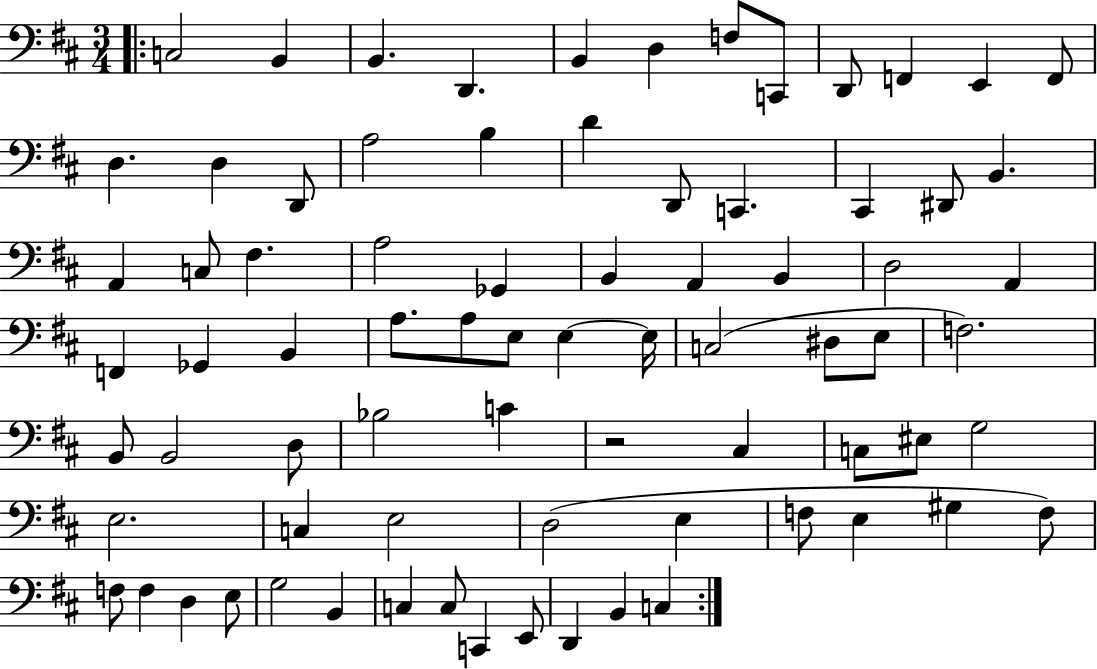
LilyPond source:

{
  \clef bass
  \numericTimeSignature
  \time 3/4
  \key d \major
  \repeat volta 2 { \bar ".|:" c2 b,4 | b,4. d,4. | b,4 d4 f8 c,8 | d,8 f,4 e,4 f,8 | \break d4. d4 d,8 | a2 b4 | d'4 d,8 c,4. | cis,4 dis,8 b,4. | \break a,4 c8 fis4. | a2 ges,4 | b,4 a,4 b,4 | d2 a,4 | \break f,4 ges,4 b,4 | a8. a8 e8 e4~ e16 | c2( dis8 e8 | f2.) | \break b,8 b,2 d8 | bes2 c'4 | r2 cis4 | c8 eis8 g2 | \break e2. | c4 e2 | d2( e4 | f8 e4 gis4 f8) | \break f8 f4 d4 e8 | g2 b,4 | c4 c8 c,4 e,8 | d,4 b,4 c4 | \break }
}